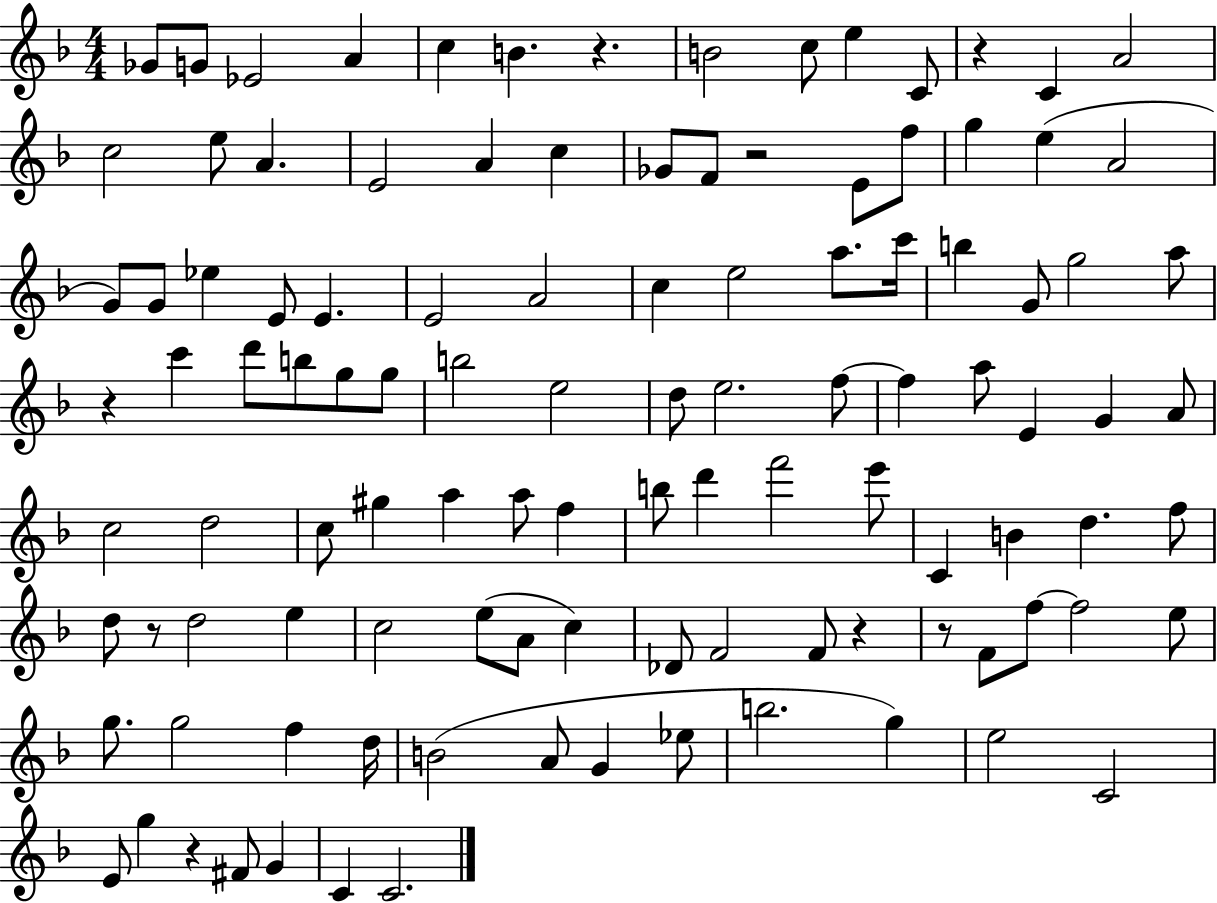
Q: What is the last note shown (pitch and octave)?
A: C4